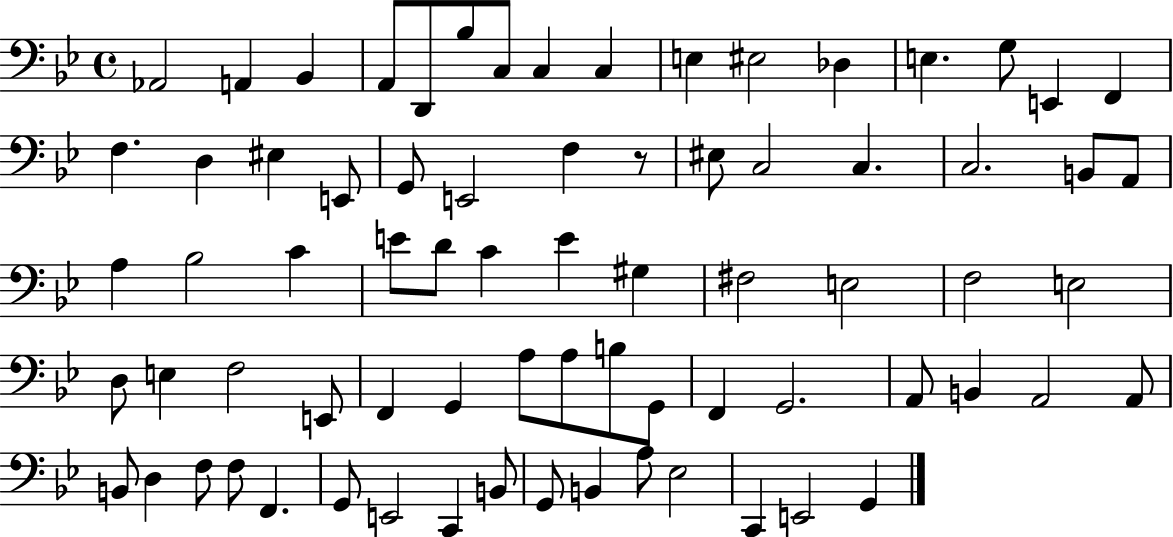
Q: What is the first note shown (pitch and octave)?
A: Ab2